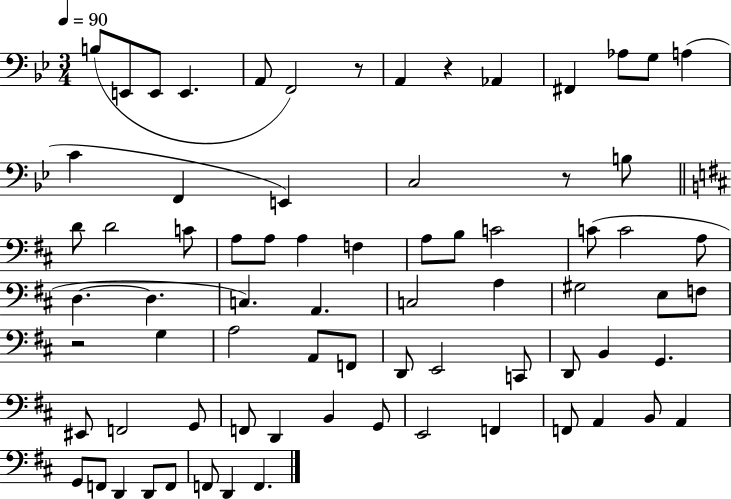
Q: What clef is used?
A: bass